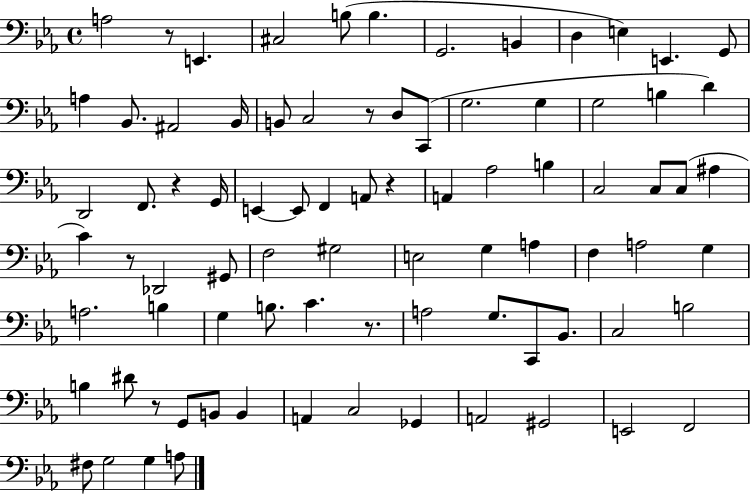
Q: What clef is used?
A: bass